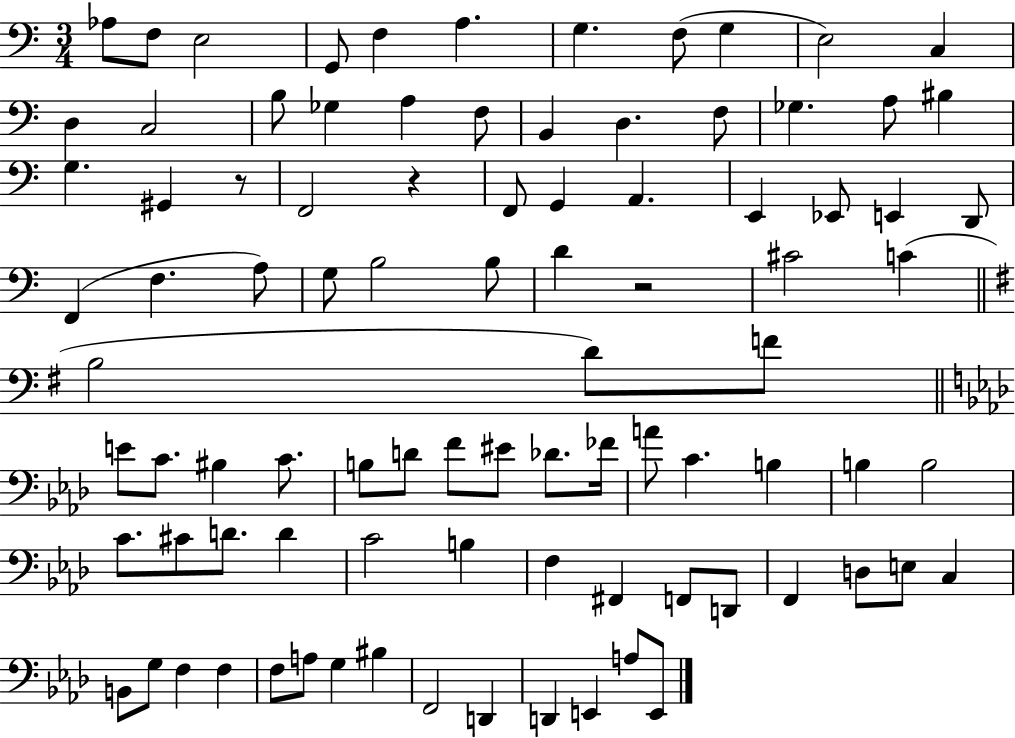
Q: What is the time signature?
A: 3/4